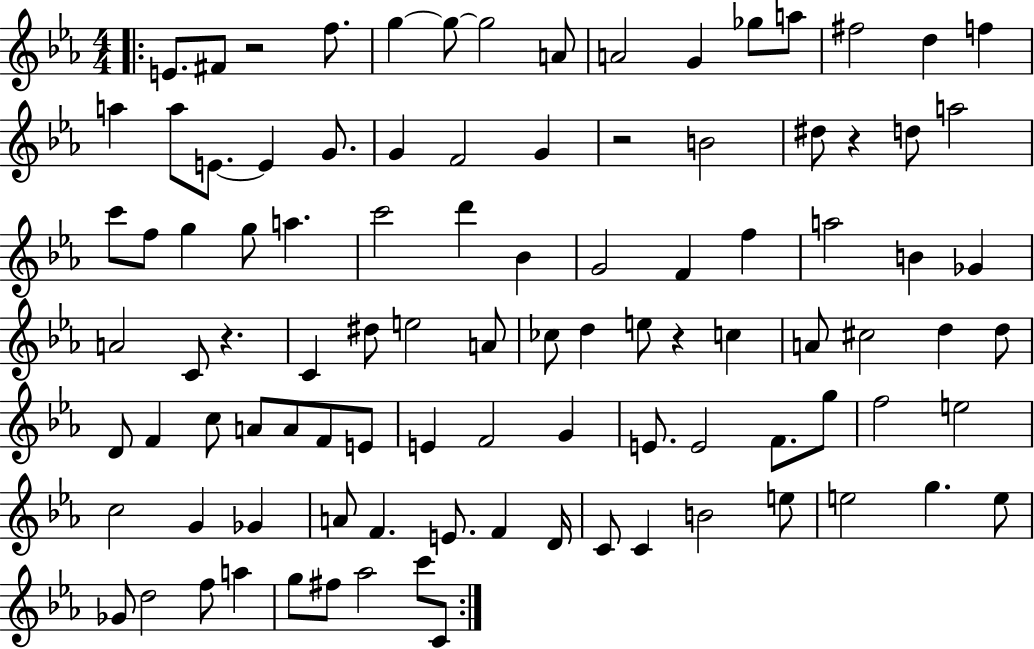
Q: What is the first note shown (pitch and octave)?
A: E4